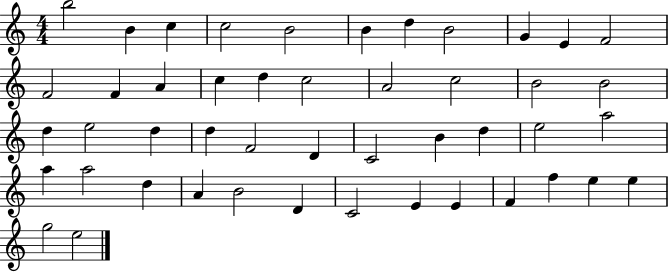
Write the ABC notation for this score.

X:1
T:
M:4/4
L:1/8
K:C
b4 B2 c2 | c4 B4 | B2 d2 B4 | G2 E2 F4 |
F4 F2 A2 | c2 d2 c4 | A4 c4 | B4 B4 |
d2 e4 d2 | d2 F4 D2 | C4 B2 d2 | e4 a4 |
a2 a4 d2 | A2 B4 D2 | C4 E2 E2 | F2 f2 e2 e2 |
g4 e4 |]